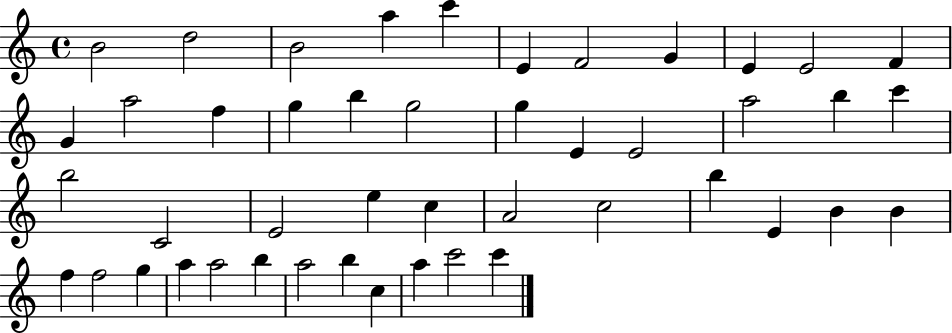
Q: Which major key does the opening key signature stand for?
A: C major